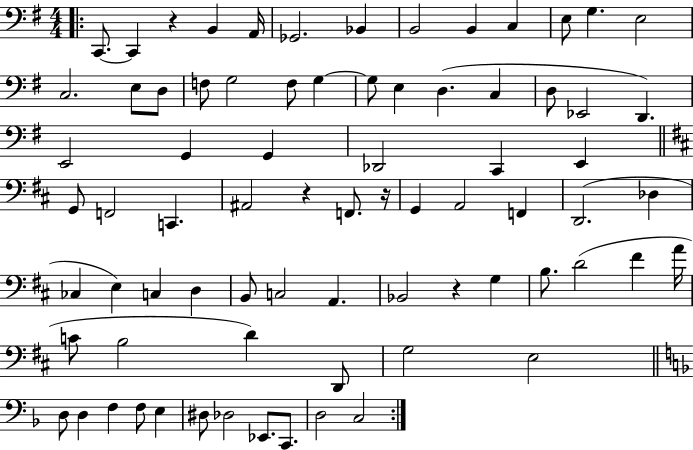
X:1
T:
M:4/4
L:1/8
K:G clef=bass
|: C,,3/2- C,,2 z2 B,,2 A,,/2 | _G,,6 _B,,2 | B,,4 B,,2 C,2 | E, G,3 E,4 |
C,6 E, D, | =F, G,4 =F, G,2- | G, E,2 (D,3 C,2 | D, _E,,4 D,,3) |
E,,4 G,,2 G,,2 | _D,,4 C,,2 E,,2 ||
K:Bm clef=bass
G,, =F,,4 =C,,3 | ^A,,4 z2 =F,,3/2 z/2 | G,,2 A,,4 =F,,2 | (D,,6 _D,2 |
_C,2 E,2) =C,2 D,2 | B,, =C,4 A,,3 | _B,,4 z2 G,2 | B,3/2 (D4 F2 A/2 |
=C B,4 D2) D,, | G,4 E,4 ||
K:F clef=bass
D, D,2 F,2 F, E,2 | ^D, _D,4 _E,,3/2 C,,3/2 | D,4 C,4 :|